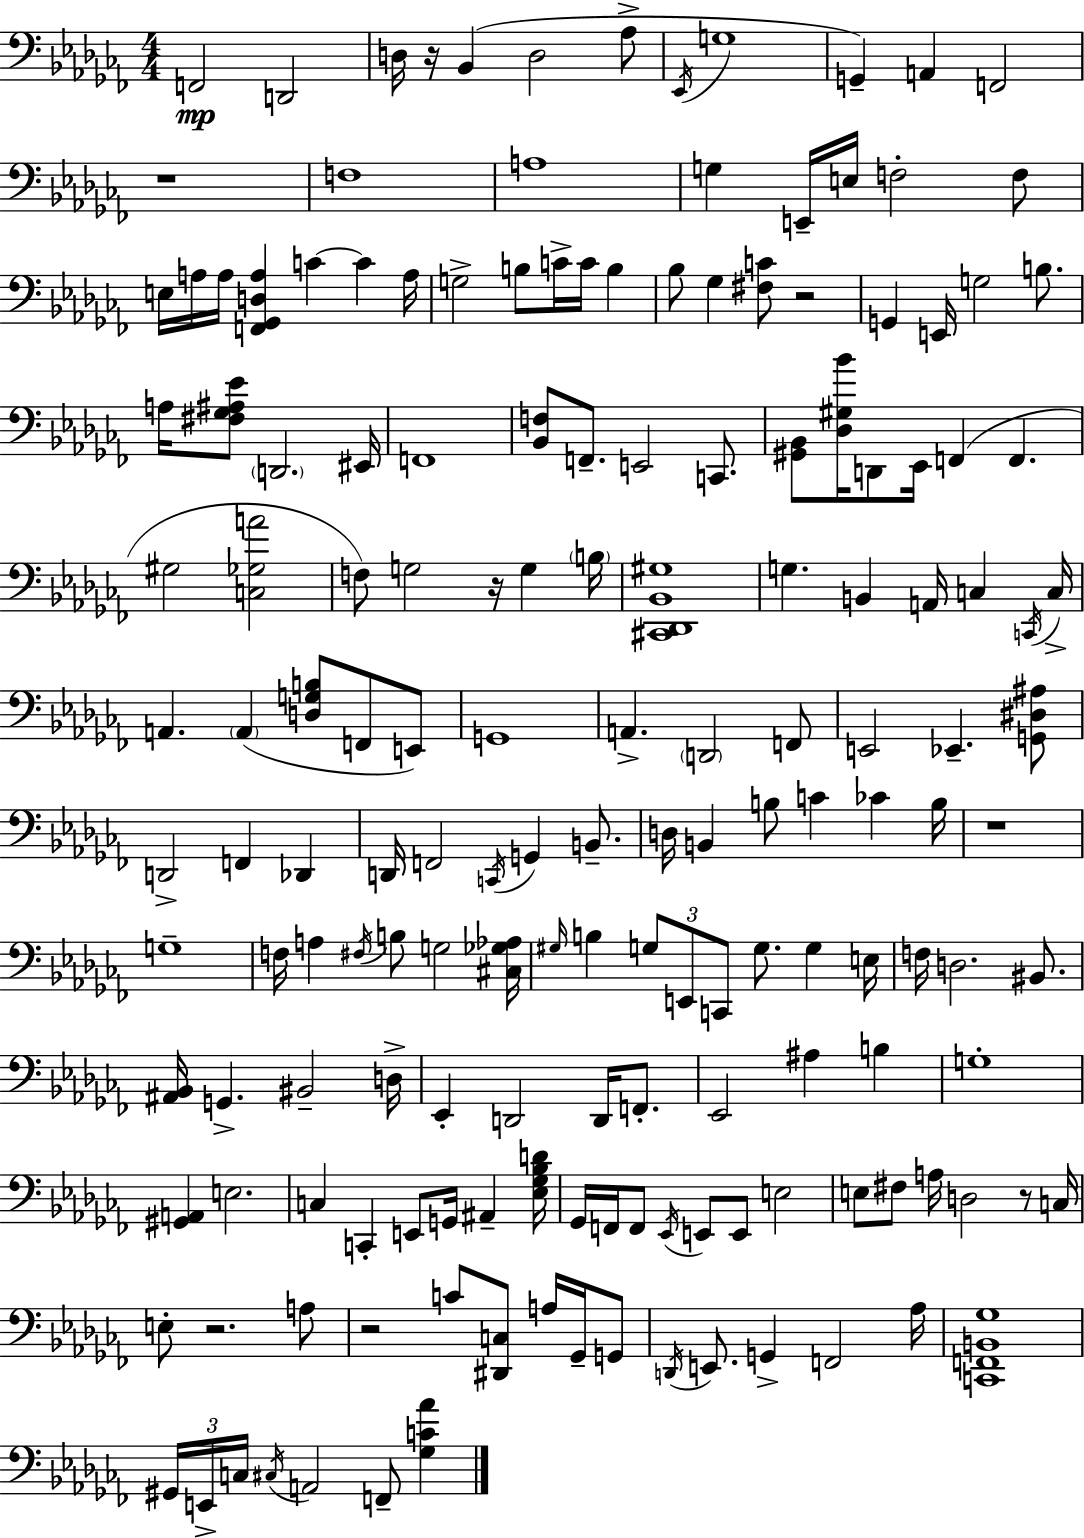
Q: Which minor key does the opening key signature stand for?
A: Ab minor